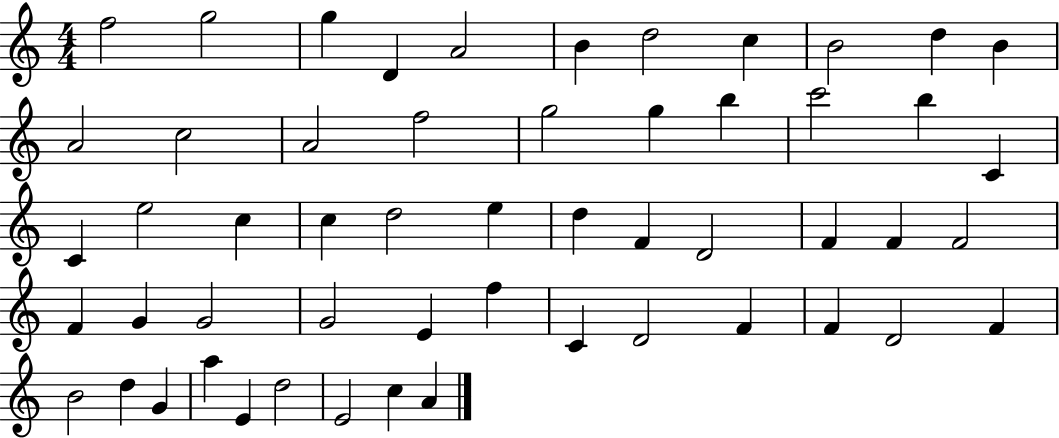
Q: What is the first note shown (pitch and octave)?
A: F5